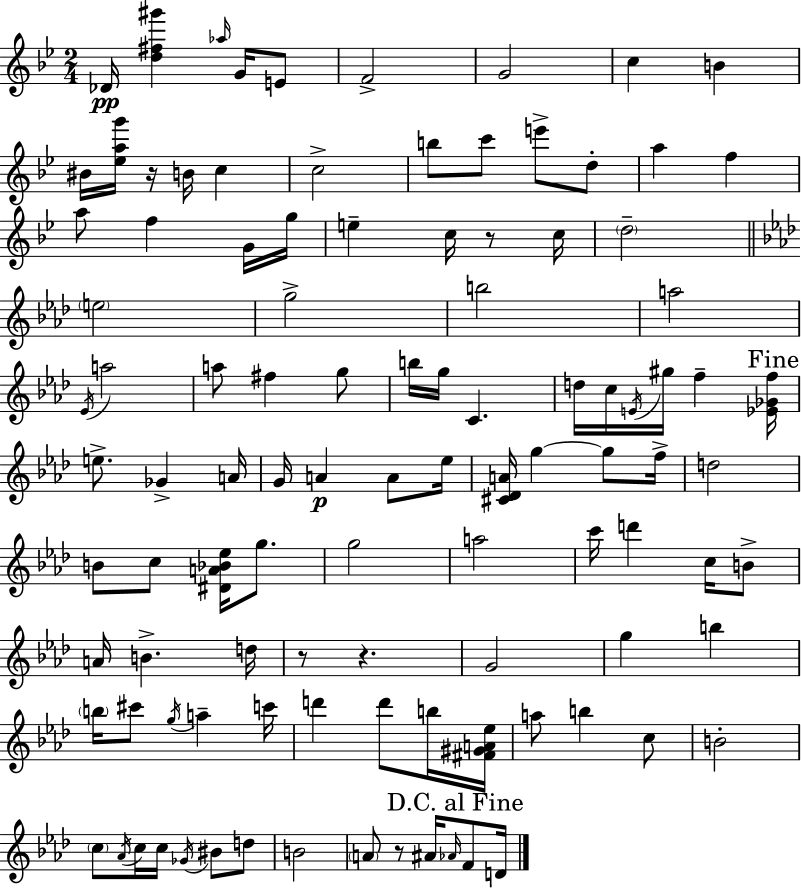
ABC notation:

X:1
T:
M:2/4
L:1/8
K:Gm
!pp!_D/2 [=d^f^g']2 {_a/2} =G/2 =E | !accent!F4 | G4 | c2 =B2 |
^B/2 [eag']/2 z/2 =B/2 c2 | !accent!c4 | =b c' !accent!=e' .d | a2 f2 |
a f2 G/2 g/2 | !tenuto!=e2 c/2 z c/2 | !tenuto!d4 ||
K:Ab
=e4 | !accent!g4 | =b4 | =a4 |
{/E/2} =a4 | =a ^f2 g | =b/2 g/2 C3 | =d/2 c/2 {/=E/2} ^g/2 !tenuto!f2 [_E_Gf]/2 "^Fine"|
!accent!=e3/2 !accent!_G2 =A/2 | G/2 !p!=A2 =A e/2 | [^CD=A]/2 g2- g !accent!f/2 | =d4 |
=B c [^D=A_Be]/2 g3/2 | g4 | =a4 | c'/2 =d'2 c/2 !accent!=B |
=A/2 !accent!=B3 =d/2 | z z3 | G4 | g2 =b2 |
=b/2 ^c' {/g/2} !tenuto!=a2 =c'/2 | =d'2 =d' =b/2 [^F^G=Ae]/2 | =a =b2 c | .=B4 |
c {/A/2} c/2 c/2 {/_G/2} ^B =d | =B4 | =A z ^A/2 {_A/2} F =D/2 "^D.C. al Fine"|]